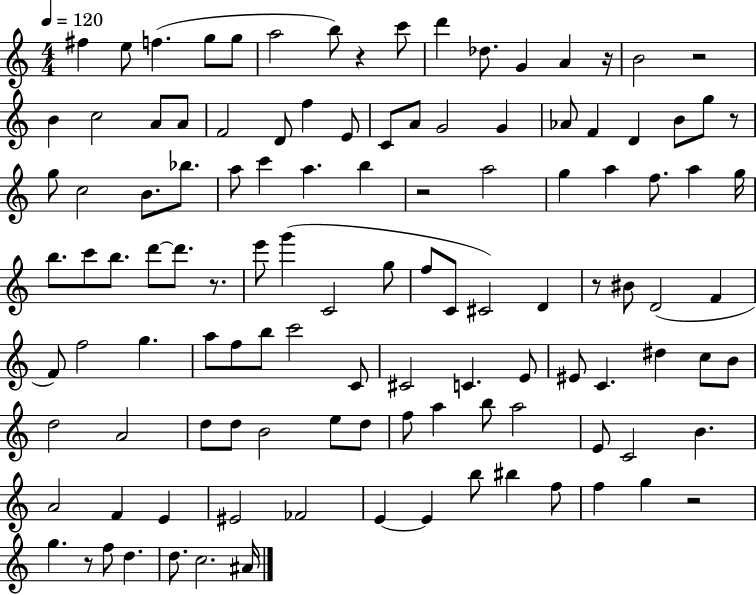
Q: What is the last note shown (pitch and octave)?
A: A#4